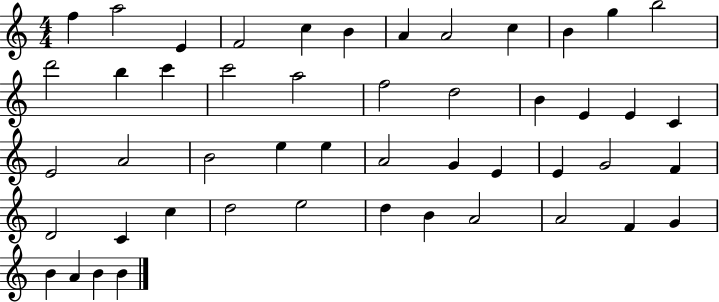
X:1
T:
M:4/4
L:1/8
K:C
f2 a4 E2 | F4 c2 B2 | A2 A4 c2 | B2 g2 b4 |
d'4 b2 c'2 | c'4 a4 | f4 d4 | B2 E2 E2 C2 |
E4 A4 | B4 e2 e2 | A4 G2 E2 | E2 G4 F2 |
D4 C2 c2 | d4 e4 | d2 B2 A4 | A4 F2 G2 |
B2 A2 B2 B2 |]